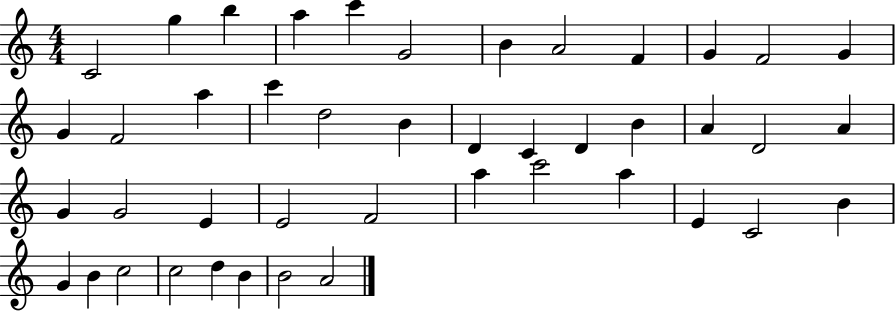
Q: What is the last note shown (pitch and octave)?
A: A4